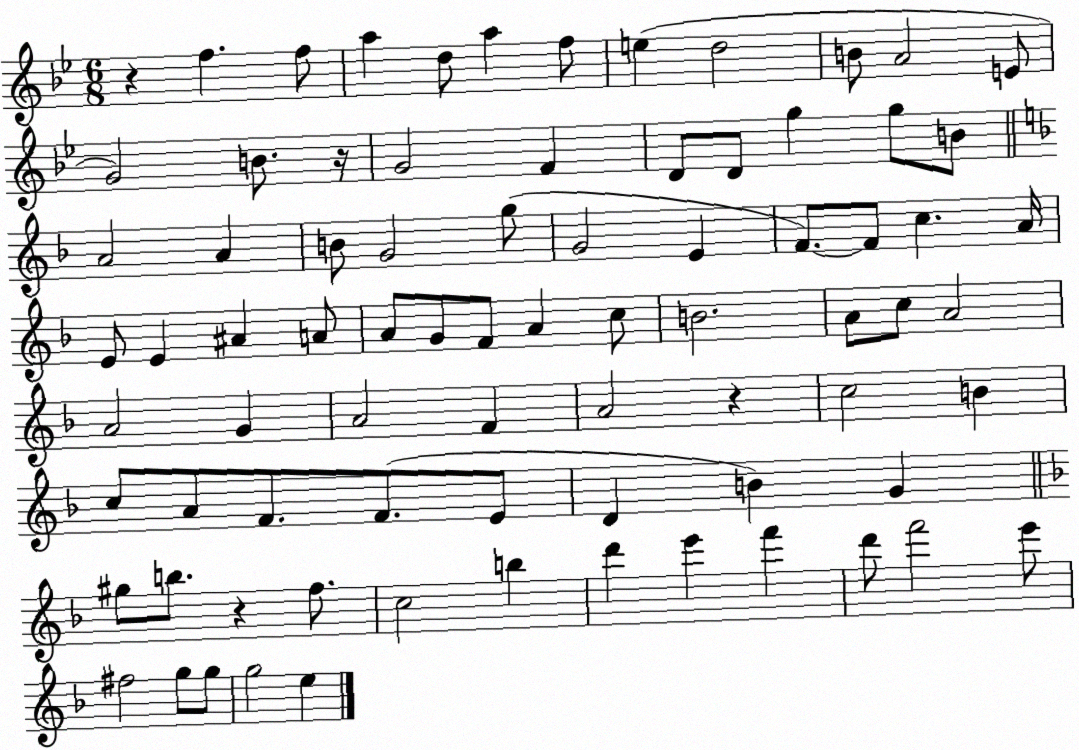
X:1
T:
M:6/8
L:1/8
K:Bb
z2 f3 f | a2 d a2 f | (=e2 d4 | =B A4 =E |
G4) =B3/2 z/2 | G4 F2 | D D g2 g =B ||
K:Dm
A4 A2 | =B G4 (g | G4 E2 | F3/2-) F c3 A/2 |
E E2 ^A2 =A | A G F A2 c | =B6 | A c A4 |
A4 G2 | A4 F2 | A4 z2 | c4 =B2 |
c A F3/2 (F3/2 E | D2 =B2) G2 ||
K:Dm
^g =b3/2 z2 f3/2 | c4 =b2 | d'2 e'2 f'2 | d' f'4 e' |
^f4 g g | g4 e2 |]